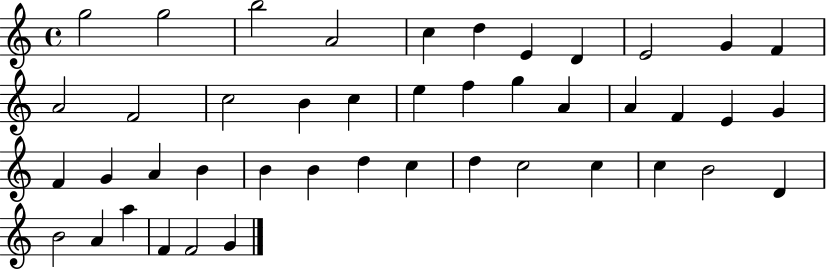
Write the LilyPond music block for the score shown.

{
  \clef treble
  \time 4/4
  \defaultTimeSignature
  \key c \major
  g''2 g''2 | b''2 a'2 | c''4 d''4 e'4 d'4 | e'2 g'4 f'4 | \break a'2 f'2 | c''2 b'4 c''4 | e''4 f''4 g''4 a'4 | a'4 f'4 e'4 g'4 | \break f'4 g'4 a'4 b'4 | b'4 b'4 d''4 c''4 | d''4 c''2 c''4 | c''4 b'2 d'4 | \break b'2 a'4 a''4 | f'4 f'2 g'4 | \bar "|."
}